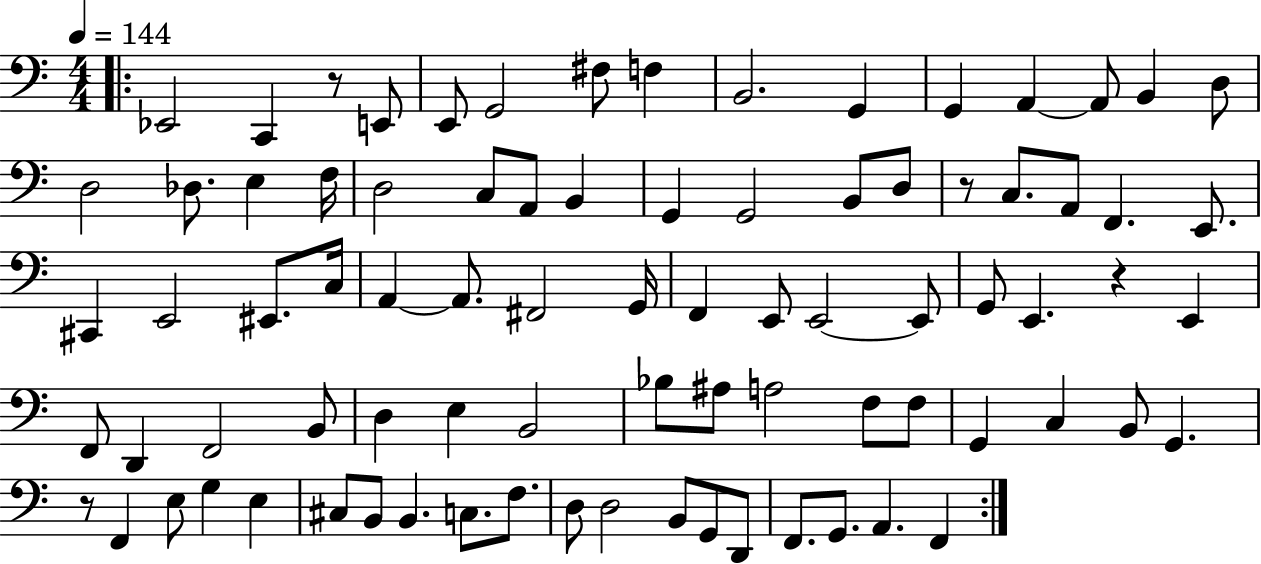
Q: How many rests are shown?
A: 4